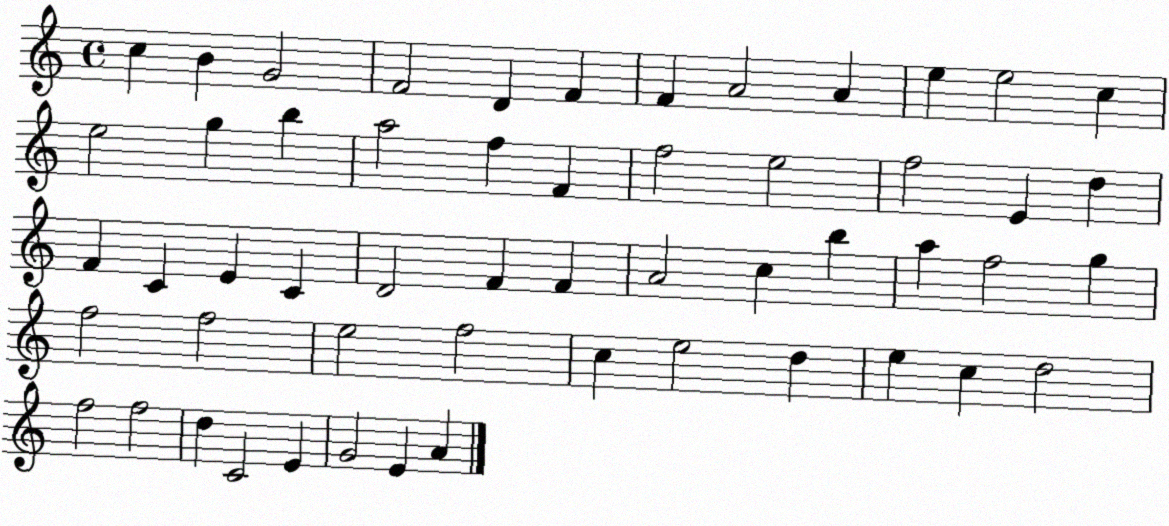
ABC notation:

X:1
T:
M:C
L:1/8
K:C
c2 B2 G4 | F4 D2 F2 | F2 A4 A2 | e2 e4 c2 |
e4 g2 b2 | a4 f2 F2 | f4 e4 | f4 E2 d2 |
F2 C2 E2 C2 | D4 F2 F2 | A4 c2 b2 | a2 f4 g2 |
f4 f4 | e4 f4 | c2 e4 d2 | e2 c2 d4 |
f4 f4 | d2 C4 E2 | G4 E2 A2 |]